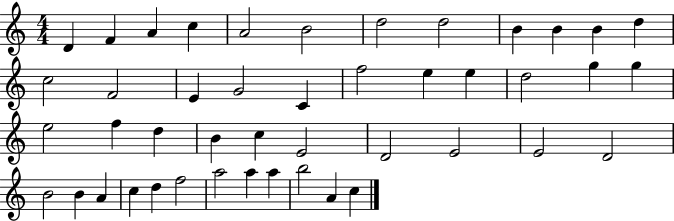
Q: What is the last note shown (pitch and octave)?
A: C5